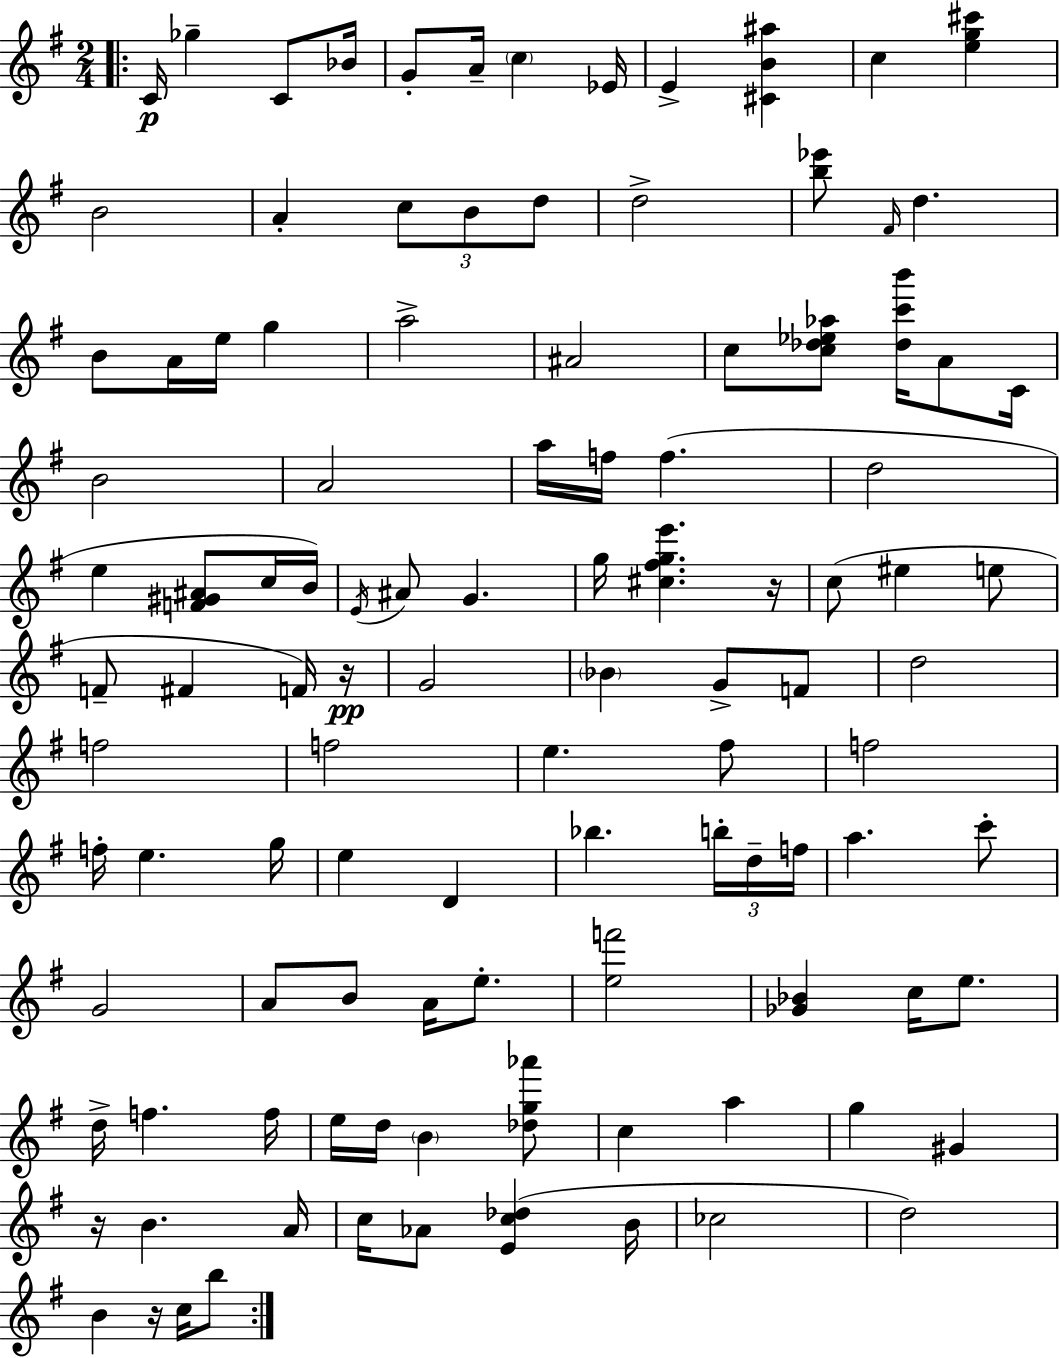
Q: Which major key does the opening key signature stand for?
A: G major